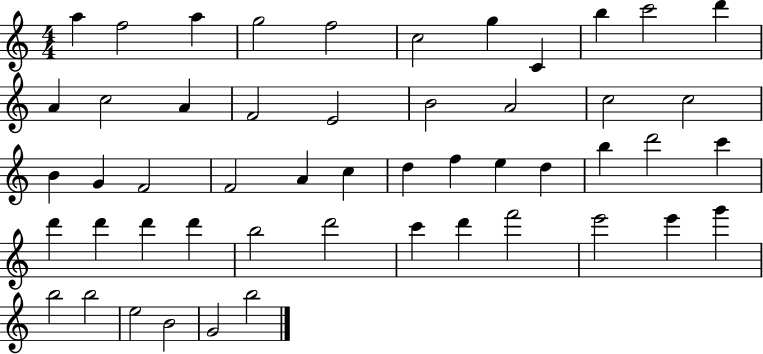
A5/q F5/h A5/q G5/h F5/h C5/h G5/q C4/q B5/q C6/h D6/q A4/q C5/h A4/q F4/h E4/h B4/h A4/h C5/h C5/h B4/q G4/q F4/h F4/h A4/q C5/q D5/q F5/q E5/q D5/q B5/q D6/h C6/q D6/q D6/q D6/q D6/q B5/h D6/h C6/q D6/q F6/h E6/h E6/q G6/q B5/h B5/h E5/h B4/h G4/h B5/h